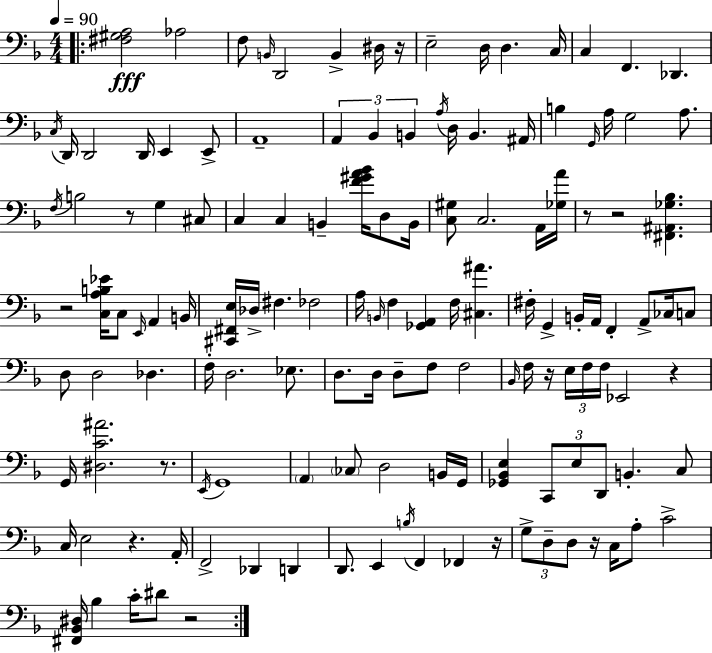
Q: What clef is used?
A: bass